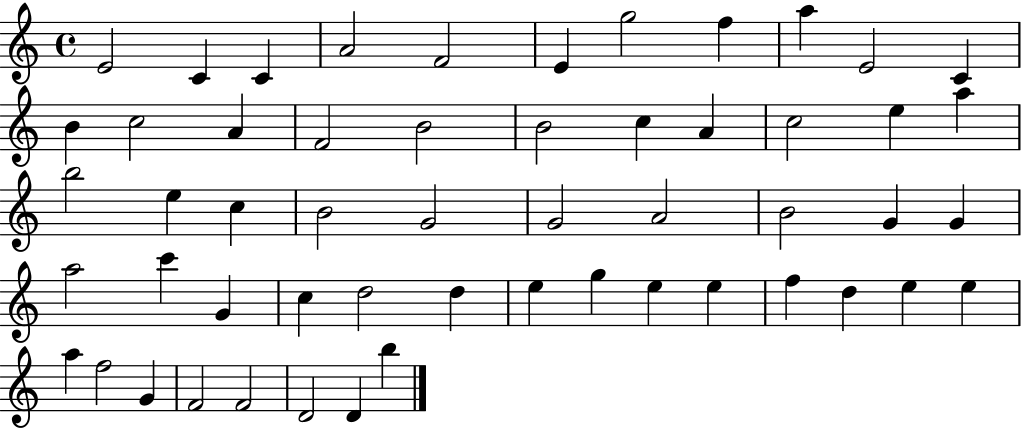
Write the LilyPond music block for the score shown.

{
  \clef treble
  \time 4/4
  \defaultTimeSignature
  \key c \major
  e'2 c'4 c'4 | a'2 f'2 | e'4 g''2 f''4 | a''4 e'2 c'4 | \break b'4 c''2 a'4 | f'2 b'2 | b'2 c''4 a'4 | c''2 e''4 a''4 | \break b''2 e''4 c''4 | b'2 g'2 | g'2 a'2 | b'2 g'4 g'4 | \break a''2 c'''4 g'4 | c''4 d''2 d''4 | e''4 g''4 e''4 e''4 | f''4 d''4 e''4 e''4 | \break a''4 f''2 g'4 | f'2 f'2 | d'2 d'4 b''4 | \bar "|."
}